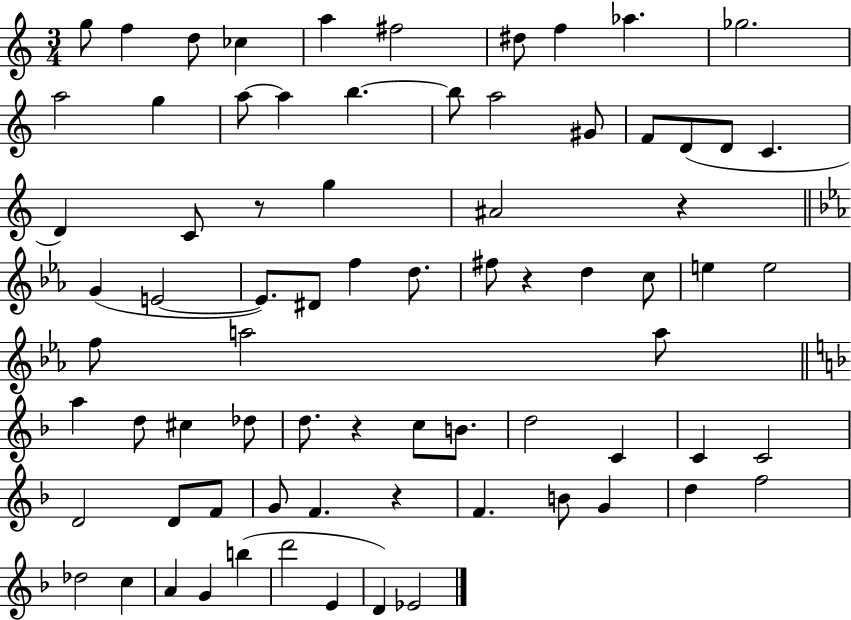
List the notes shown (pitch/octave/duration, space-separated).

G5/e F5/q D5/e Cb5/q A5/q F#5/h D#5/e F5/q Ab5/q. Gb5/h. A5/h G5/q A5/e A5/q B5/q. B5/e A5/h G#4/e F4/e D4/e D4/e C4/q. D4/q C4/e R/e G5/q A#4/h R/q G4/q E4/h E4/e. D#4/e F5/q D5/e. F#5/e R/q D5/q C5/e E5/q E5/h F5/e A5/h A5/e A5/q D5/e C#5/q Db5/e D5/e. R/q C5/e B4/e. D5/h C4/q C4/q C4/h D4/h D4/e F4/e G4/e F4/q. R/q F4/q. B4/e G4/q D5/q F5/h Db5/h C5/q A4/q G4/q B5/q D6/h E4/q D4/q Eb4/h